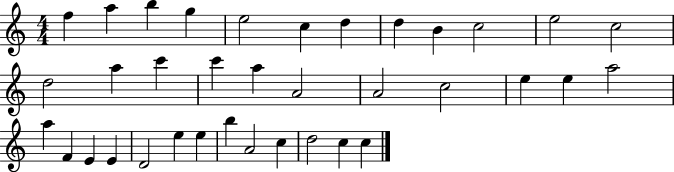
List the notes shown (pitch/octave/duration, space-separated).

F5/q A5/q B5/q G5/q E5/h C5/q D5/q D5/q B4/q C5/h E5/h C5/h D5/h A5/q C6/q C6/q A5/q A4/h A4/h C5/h E5/q E5/q A5/h A5/q F4/q E4/q E4/q D4/h E5/q E5/q B5/q A4/h C5/q D5/h C5/q C5/q